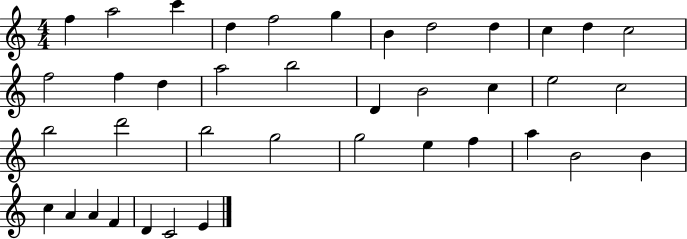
X:1
T:
M:4/4
L:1/8
K:C
f2 a4 c'2 | d2 f4 g2 | B2 d4 d2 | c2 d2 c4 |
f4 f2 d2 | a4 b4 | D2 B4 c2 | e4 c4 |
b4 d'4 | b4 g4 | g4 e2 f2 | a2 B4 B2 |
c2 A2 A2 F2 | D2 C4 E2 |]